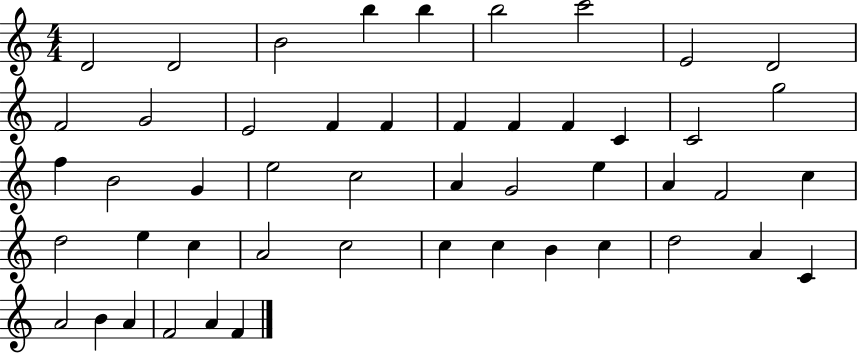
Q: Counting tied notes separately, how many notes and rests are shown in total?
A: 49